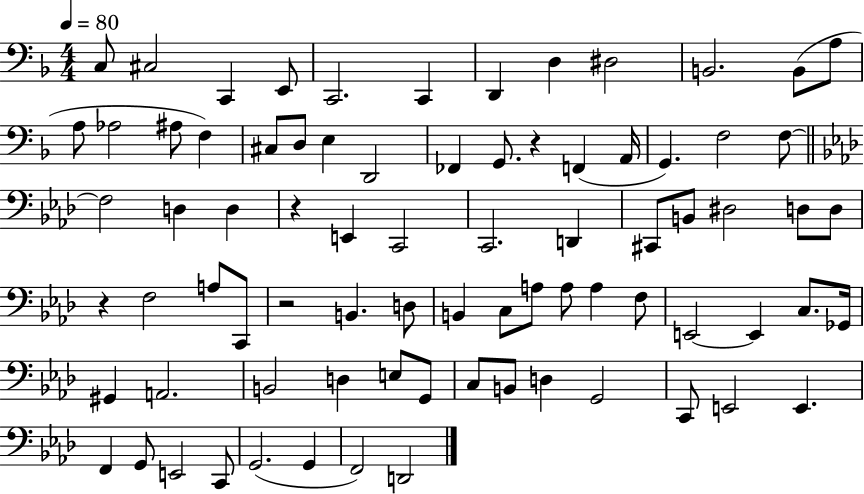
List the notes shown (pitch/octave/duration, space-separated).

C3/e C#3/h C2/q E2/e C2/h. C2/q D2/q D3/q D#3/h B2/h. B2/e A3/e A3/e Ab3/h A#3/e F3/q C#3/e D3/e E3/q D2/h Fb2/q G2/e. R/q F2/q A2/s G2/q. F3/h F3/e F3/h D3/q D3/q R/q E2/q C2/h C2/h. D2/q C#2/e B2/e D#3/h D3/e D3/e R/q F3/h A3/e C2/e R/h B2/q. D3/e B2/q C3/e A3/e A3/e A3/q F3/e E2/h E2/q C3/e. Gb2/s G#2/q A2/h. B2/h D3/q E3/e G2/e C3/e B2/e D3/q G2/h C2/e E2/h E2/q. F2/q G2/e E2/h C2/e G2/h. G2/q F2/h D2/h